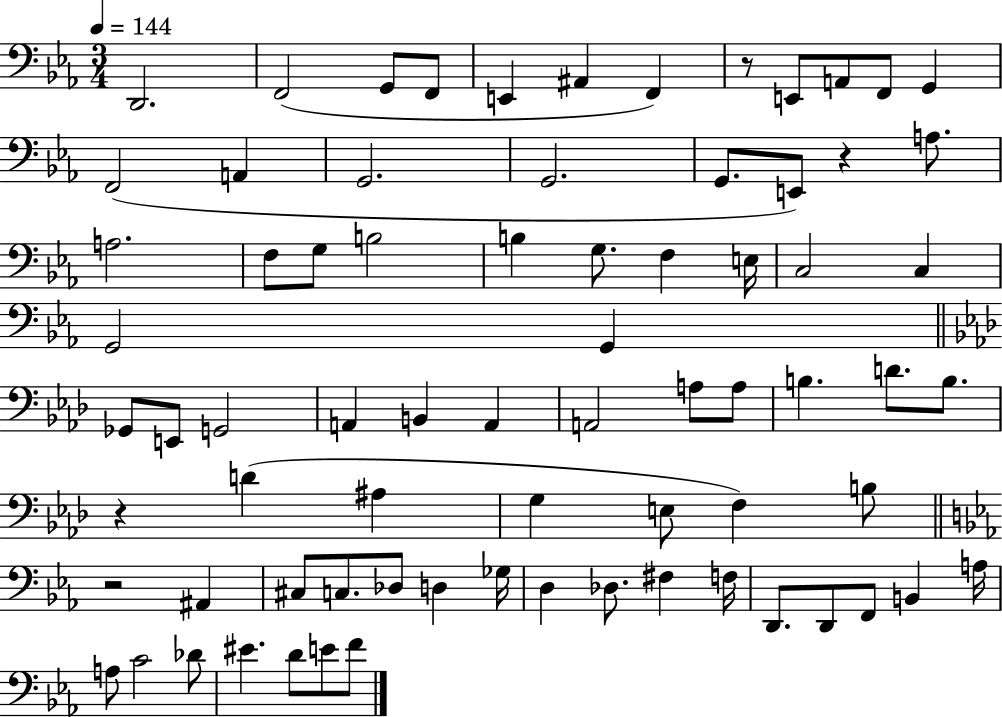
{
  \clef bass
  \numericTimeSignature
  \time 3/4
  \key ees \major
  \tempo 4 = 144
  d,2. | f,2( g,8 f,8 | e,4 ais,4 f,4) | r8 e,8 a,8 f,8 g,4 | \break f,2( a,4 | g,2. | g,2. | g,8. e,8) r4 a8. | \break a2. | f8 g8 b2 | b4 g8. f4 e16 | c2 c4 | \break g,2 g,4 | \bar "||" \break \key f \minor ges,8 e,8 g,2 | a,4 b,4 a,4 | a,2 a8 a8 | b4. d'8. b8. | \break r4 d'4( ais4 | g4 e8 f4) b8 | \bar "||" \break \key c \minor r2 ais,4 | cis8 c8. des8 d4 ges16 | d4 des8. fis4 f16 | d,8. d,8 f,8 b,4 a16 | \break a8 c'2 des'8 | eis'4. d'8 e'8 f'8 | \bar "|."
}